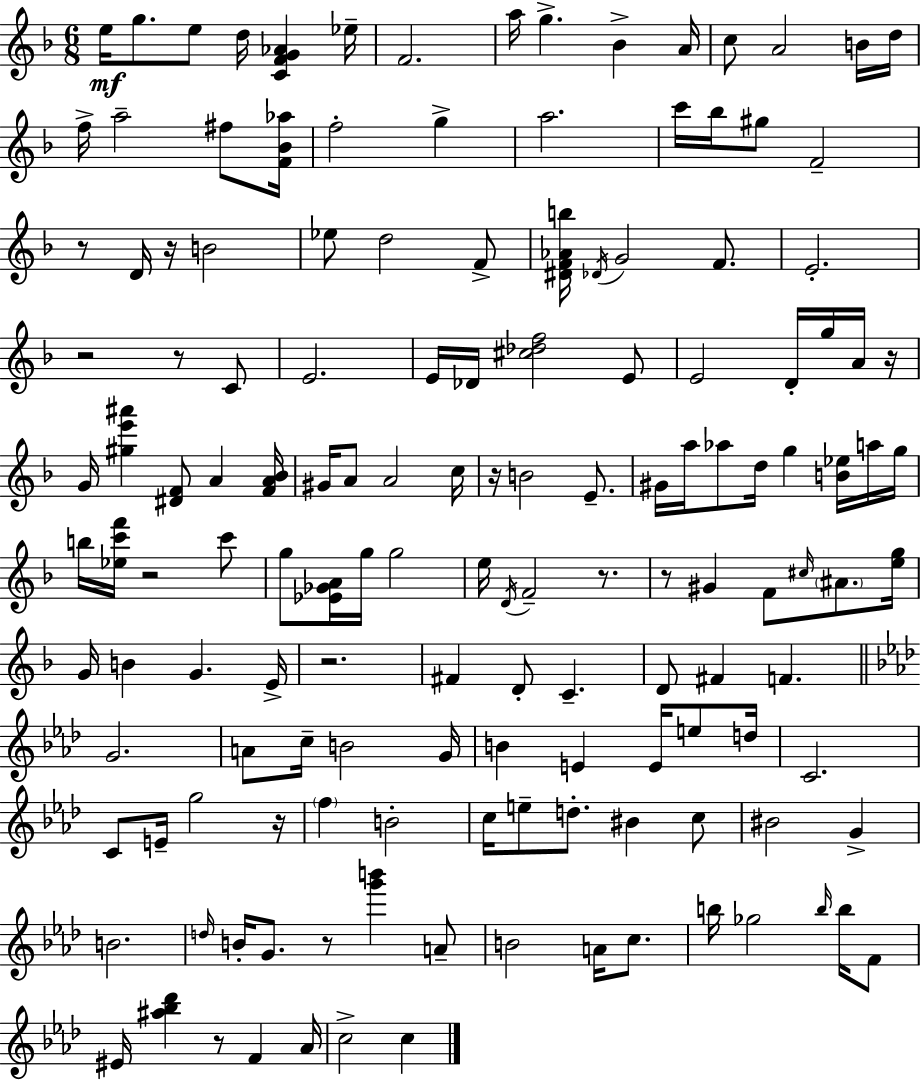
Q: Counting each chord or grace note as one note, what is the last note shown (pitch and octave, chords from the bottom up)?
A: C5